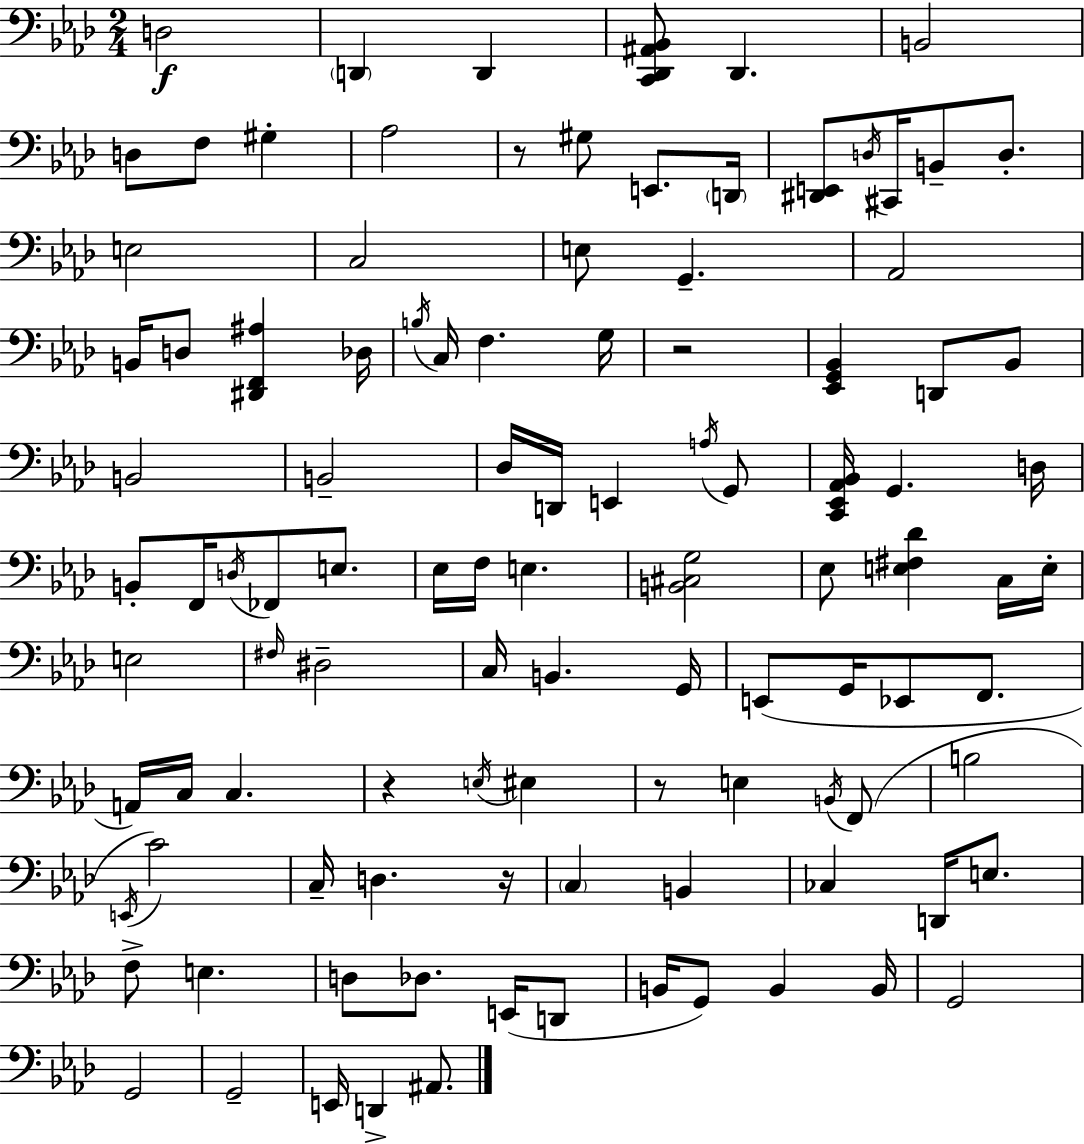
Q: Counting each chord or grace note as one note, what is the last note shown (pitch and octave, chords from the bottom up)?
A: A#2